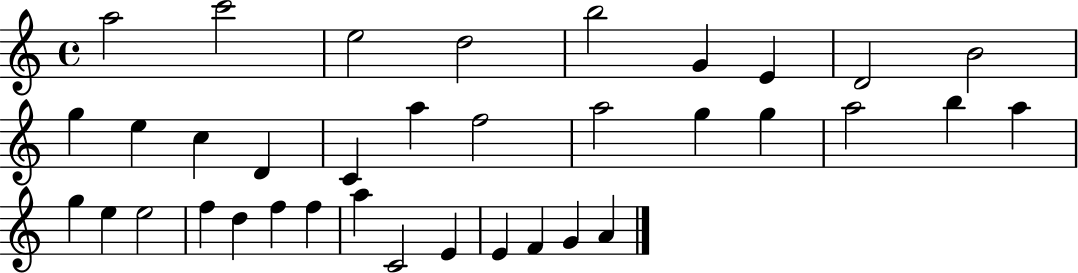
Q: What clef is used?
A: treble